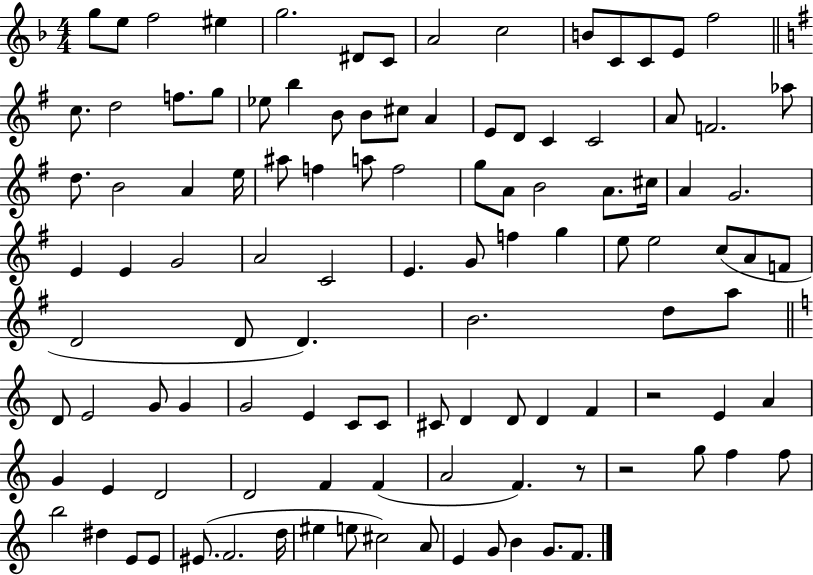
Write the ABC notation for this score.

X:1
T:
M:4/4
L:1/8
K:F
g e f4 ^e2 | g6 ^D C | A4 c4 | =B C C E f4 ||
K:G
c3/2 d4 =f3/2 g | _e b2 B B ^c A2 | E D C2 C4 | A =F6 _a |
d3/2 B4 A2 e/2 | ^a =f2 =a =f4 | g A B4 A3/2 ^c/2 | A2 G6 |
E2 E2 G4 | A4 C4 | E3 G =f2 g2 | e e4 (c A =F |
D4 D D3) | B6 d a ||
K:C
D E4 G G2 | G4 E2 C C | ^C D2 D D2 F2 | z4 E2 A2 |
G2 E2 D4 | D4 F2 (F2 | A4 F3) z | z4 g f2 f |
b4 ^d2 E E | (^E3/2 F6 d/2 | ^e2 =e ^c4) A | E2 G B2 G3/2 F3/2 |]